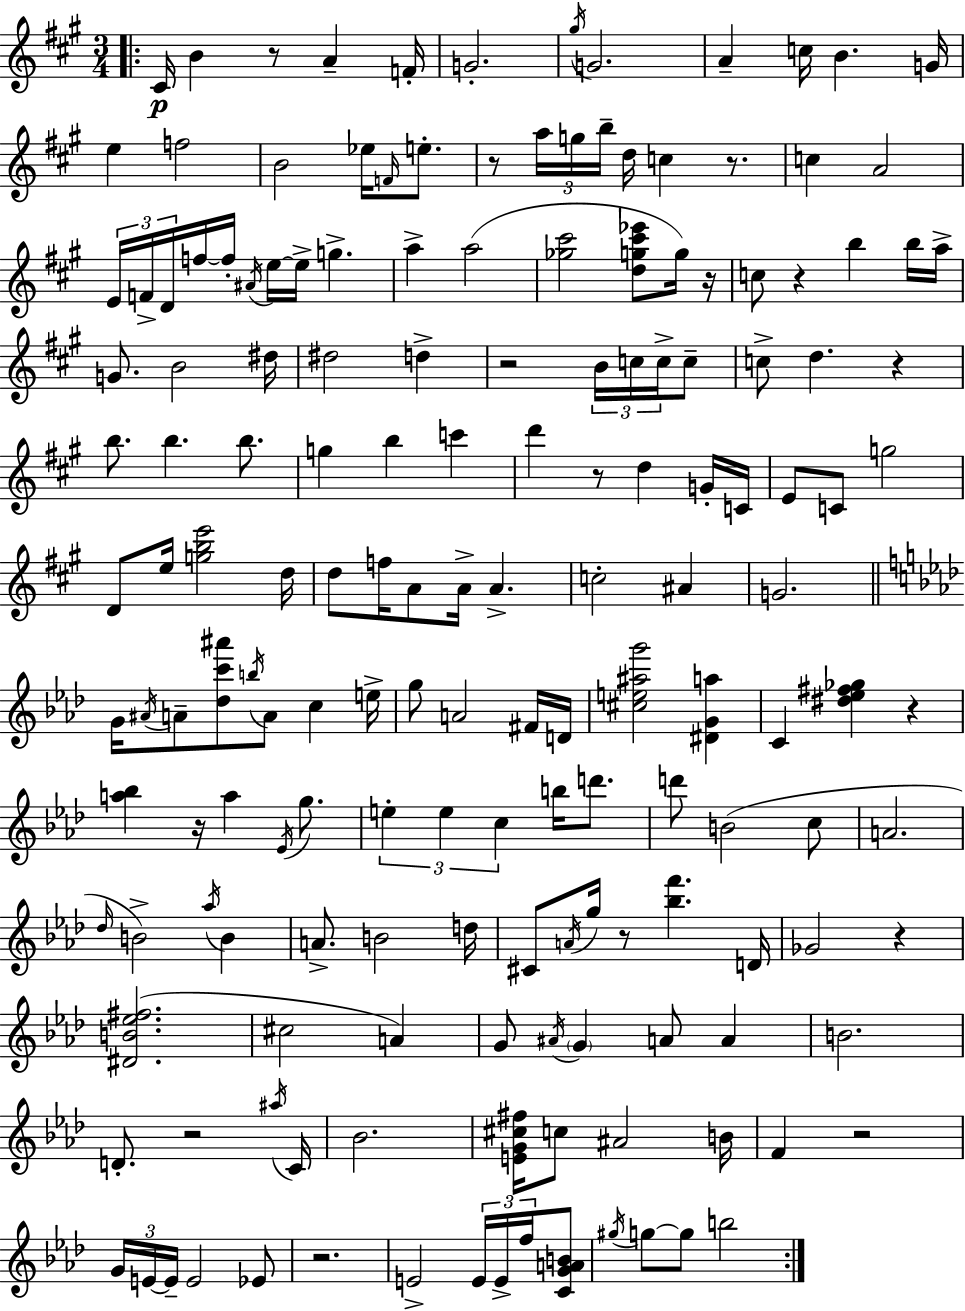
C#4/s B4/q R/e A4/q F4/s G4/h. {G#5/s} G4/h. A4/q C5/s B4/q. G4/s E5/q F5/h B4/h Eb5/s {F4/s} E5/e. R/e 3(A5/s G5/s B5/s) D5/s C5/q R/e. C5/q A4/h 3(E4/s F4/s D4/s) F5/s F5/s {A#4/s} E5/s E5/s G5/q. A5/q A5/h [Gb5,C#6]/h [D5,G5,C#6,Eb6]/e G5/s R/s C5/e R/q B5/q B5/s A5/s G4/e. B4/h D#5/s D#5/h D5/q R/h 3(B4/s C5/s C5/s) C5/e C5/e D5/q. R/q B5/e. B5/q. B5/e. G5/q B5/q C6/q D6/q R/e D5/q G4/s C4/s E4/e C4/e G5/h D4/e E5/s [G5,B5,E6]/h D5/s D5/e F5/s A4/e A4/s A4/q. C5/h A#4/q G4/h. G4/s {A#4/s} A4/e [Db5,C6,A#6]/e {B5/s} A4/e C5/q E5/s G5/e A4/h F#4/s D4/s [C#5,E5,A#5,G6]/h [D#4,G4,A5]/q C4/q [D#5,Eb5,F#5,Gb5]/q R/q [A5,Bb5]/q R/s A5/q {Eb4/s} G5/e. 3(E5/q E5/q C5/q) B5/s D6/e. D6/e B4/h C5/e A4/h. {Db5/s} B4/h {Ab5/s} B4/q A4/e. B4/h D5/s C#4/e {A4/s} G5/s R/e [Bb5,F6]/q. D4/s Gb4/h R/q [D#4,B4,Eb5,F#5]/h. C#5/h A4/q G4/e {A#4/s} G4/q A4/e A4/q B4/h. D4/e. R/h {A#5/s} C4/s Bb4/h. [E4,G4,C#5,F#5]/s C5/e A#4/h B4/s F4/q R/h 3(G4/s E4/s E4/s) E4/h Eb4/e R/h. E4/h 3(E4/s E4/s F5/s) [C4,G4,A4,B4]/e {G#5/s} G5/e G5/e B5/h